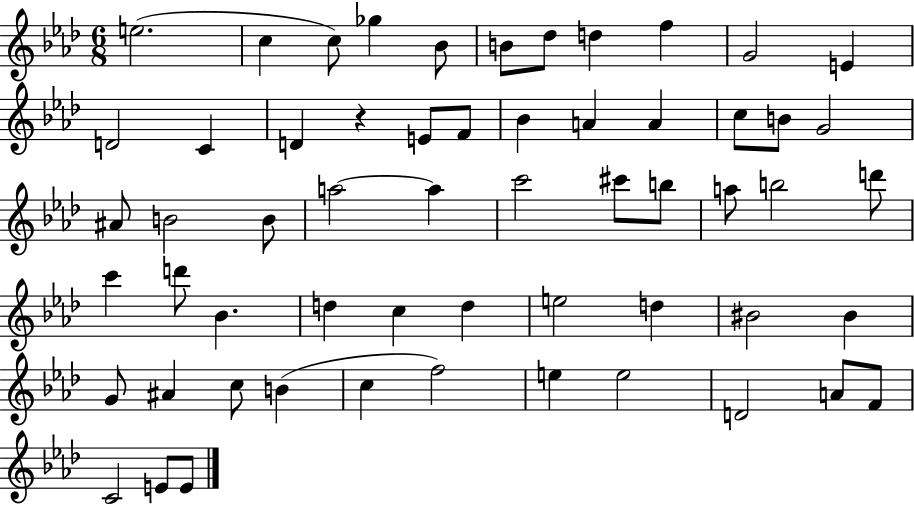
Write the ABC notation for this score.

X:1
T:
M:6/8
L:1/8
K:Ab
(=e6 | c2 c) _g2 B | =B d =d2 f2 | G4 =E2 |
=D4 C2 | =D2 z2 =E F | B2 =A2 =A2 | c =B G4 |
^A =B4 =B | =a4- =a2 | c'4 ^c' =b | =a =b4 =d' |
c'2 =d' B3 | =d2 c2 =d2 | =e4 =d2 | ^B4 ^B2 |
G ^A2 c (=B2 | c2 f4) | =e2 =e4 | =D4 =A F |
C4 =E =E |]